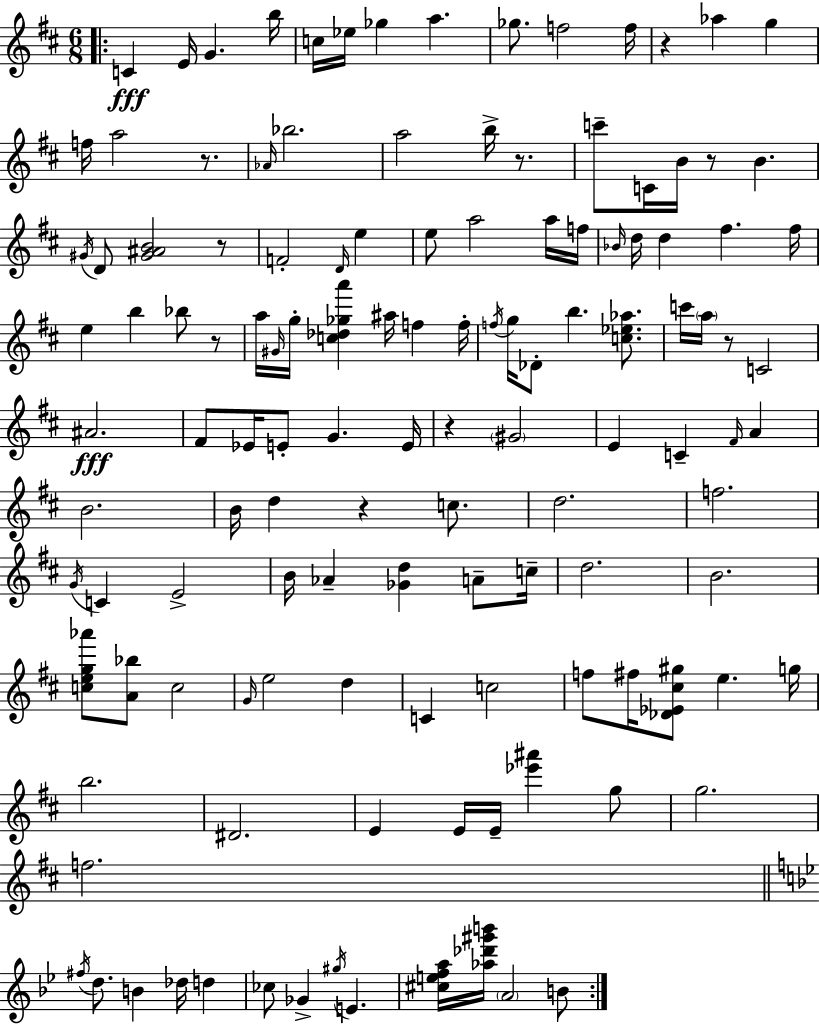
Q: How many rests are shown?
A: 9